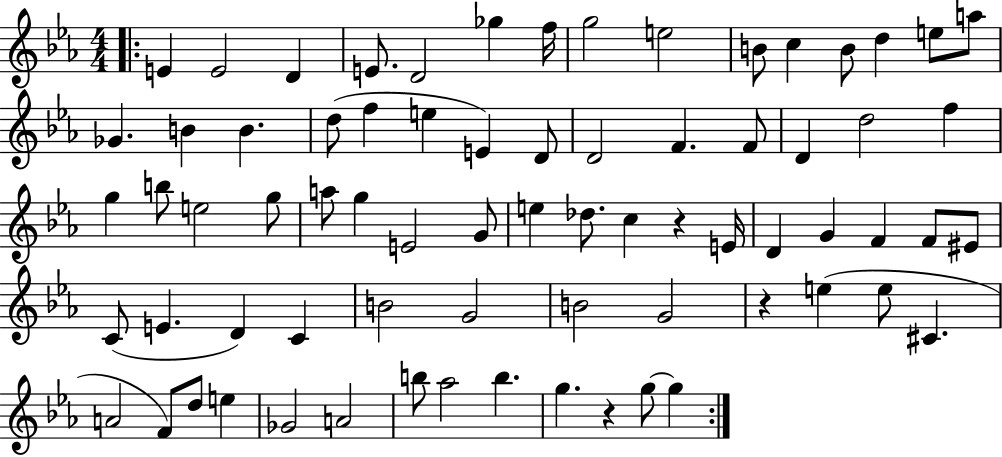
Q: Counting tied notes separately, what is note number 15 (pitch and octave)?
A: A5